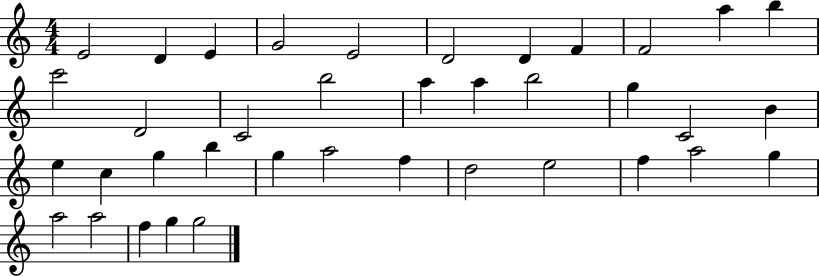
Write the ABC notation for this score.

X:1
T:
M:4/4
L:1/8
K:C
E4 D2 E2 | G4 E4 | D4 D2 F2 | F4 a2 b2 |
c'4 D4 | C4 b4 | a2 a2 b4 | g2 C4 B2 |
e2 c2 g2 b2 | g2 a4 f2 | d4 e4 | f2 a4 g2 |
a4 a4 | f2 g2 g4 |]